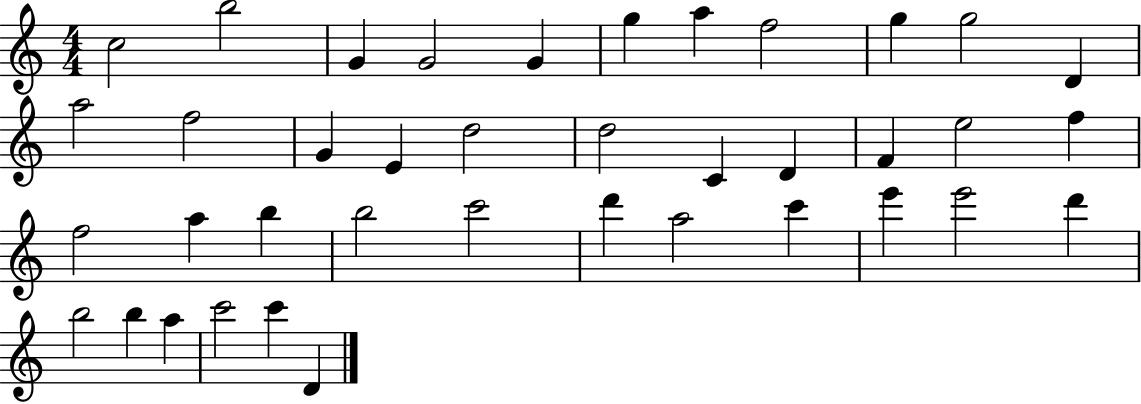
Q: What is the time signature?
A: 4/4